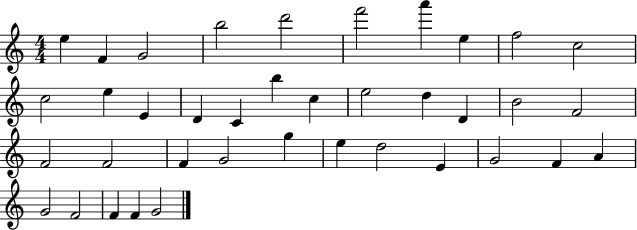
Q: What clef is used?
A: treble